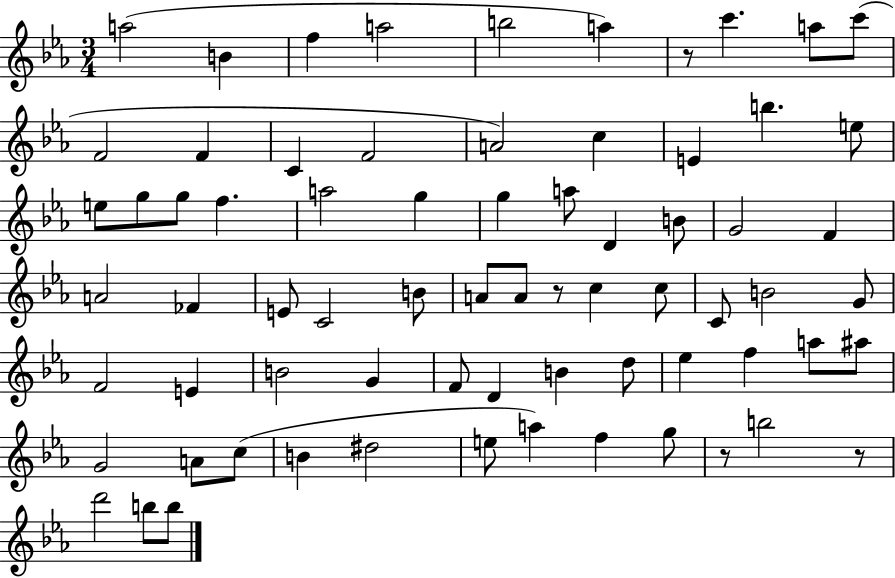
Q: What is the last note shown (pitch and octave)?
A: B5